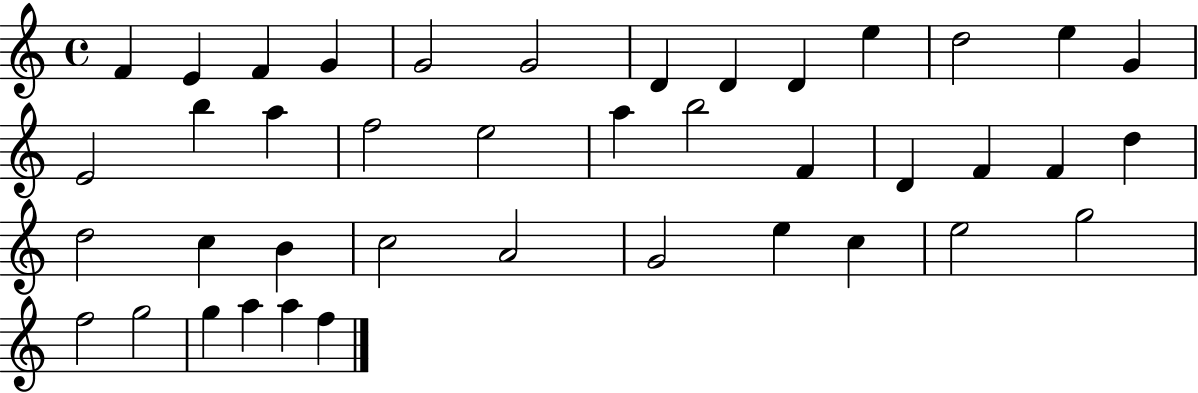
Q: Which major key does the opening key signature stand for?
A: C major